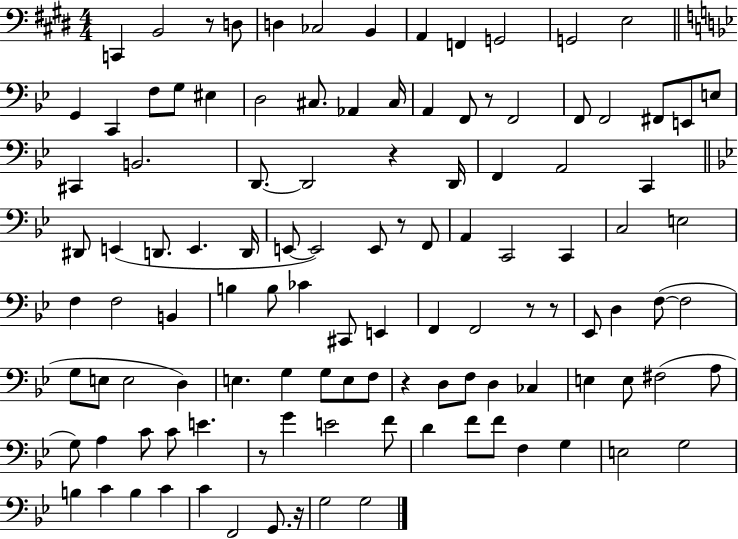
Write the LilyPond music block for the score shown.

{
  \clef bass
  \numericTimeSignature
  \time 4/4
  \key e \major
  c,4 b,2 r8 d8 | d4 ces2 b,4 | a,4 f,4 g,2 | g,2 e2 | \break \bar "||" \break \key bes \major g,4 c,4 f8 g8 eis4 | d2 cis8. aes,4 cis16 | a,4 f,8 r8 f,2 | f,8 f,2 fis,8 e,8 e8 | \break cis,4 b,2. | d,8.~ d,2 r4 d,16 | f,4 a,2 c,4 | \bar "||" \break \key bes \major dis,8 e,4( d,8. e,4. d,16 | e,8~ e,2) e,8 r8 f,8 | a,4 c,2 c,4 | c2 e2 | \break f4 f2 b,4 | b4 b8 ces'4 cis,8 e,4 | f,4 f,2 r8 r8 | ees,8 d4 f8~( f2 | \break g8 e8 e2 d4) | e4. g4 g8 e8 f8 | r4 d8 f8 d4 ces4 | e4 e8 fis2( a8 | \break g8) a4 c'8 c'8 e'4. | r8 g'4 e'2 f'8 | d'4 f'8 f'8 f4 g4 | e2 g2 | \break b4 c'4 b4 c'4 | c'4 f,2 g,8. r16 | g2 g2 | \bar "|."
}